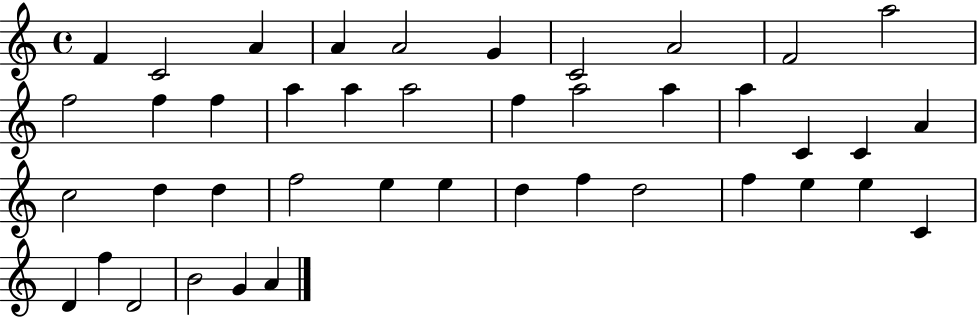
{
  \clef treble
  \time 4/4
  \defaultTimeSignature
  \key c \major
  f'4 c'2 a'4 | a'4 a'2 g'4 | c'2 a'2 | f'2 a''2 | \break f''2 f''4 f''4 | a''4 a''4 a''2 | f''4 a''2 a''4 | a''4 c'4 c'4 a'4 | \break c''2 d''4 d''4 | f''2 e''4 e''4 | d''4 f''4 d''2 | f''4 e''4 e''4 c'4 | \break d'4 f''4 d'2 | b'2 g'4 a'4 | \bar "|."
}